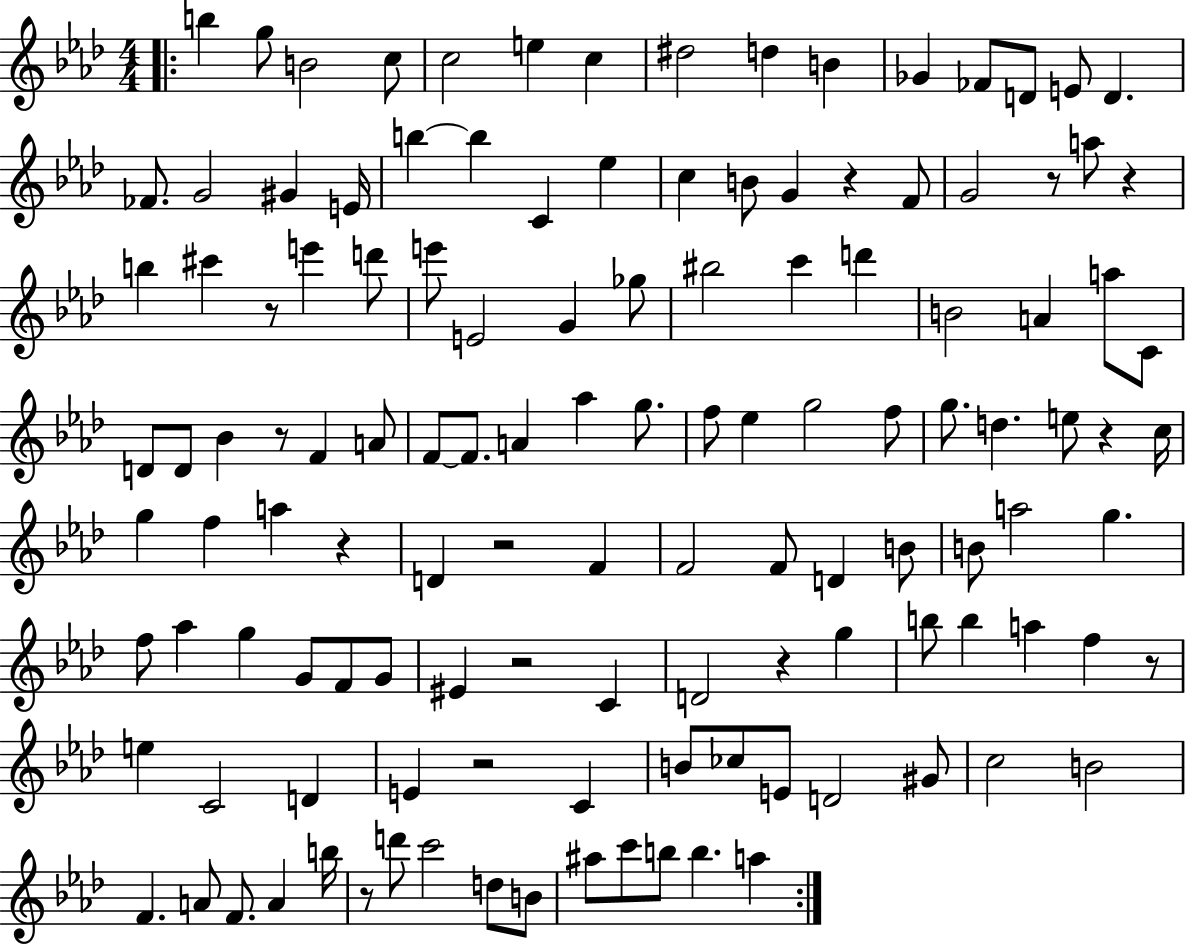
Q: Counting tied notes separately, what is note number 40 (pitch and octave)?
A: D6